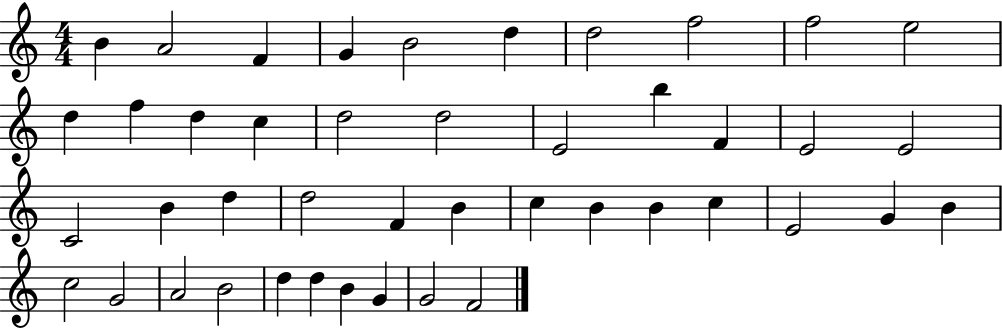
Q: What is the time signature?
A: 4/4